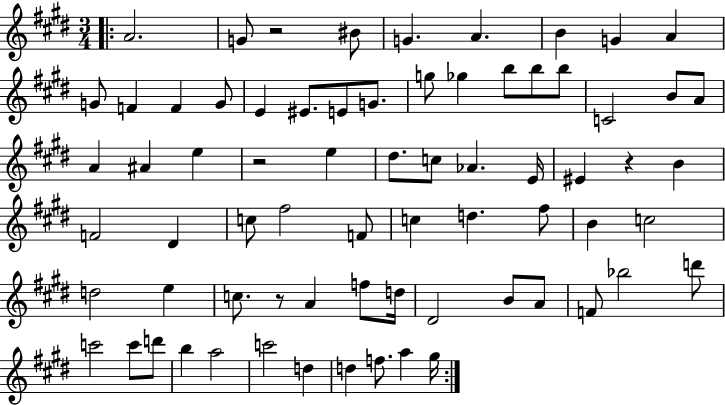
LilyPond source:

{
  \clef treble
  \numericTimeSignature
  \time 3/4
  \key e \major
  \repeat volta 2 { \bar ".|:" a'2. | g'8 r2 bis'8 | g'4. a'4. | b'4 g'4 a'4 | \break g'8 f'4 f'4 g'8 | e'4 eis'8. e'8 g'8. | g''8 ges''4 b''8 b''8 b''8 | c'2 b'8 a'8 | \break a'4 ais'4 e''4 | r2 e''4 | dis''8. c''8 aes'4. e'16 | eis'4 r4 b'4 | \break f'2 dis'4 | c''8 fis''2 f'8 | c''4 d''4. fis''8 | b'4 c''2 | \break d''2 e''4 | c''8. r8 a'4 f''8 d''16 | dis'2 b'8 a'8 | f'8 bes''2 d'''8 | \break c'''2 c'''8 d'''8 | b''4 a''2 | c'''2 d''4 | d''4 f''8. a''4 gis''16 | \break }
}